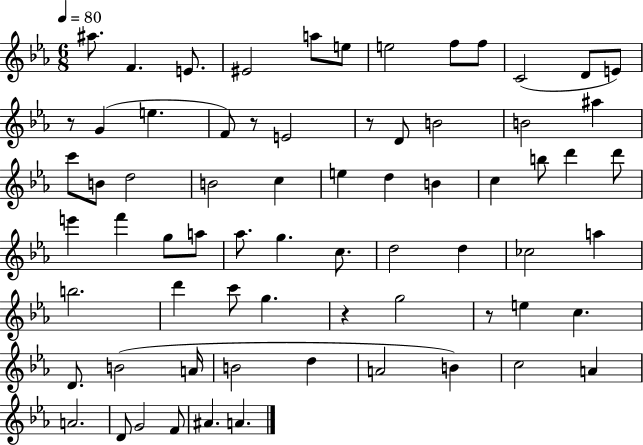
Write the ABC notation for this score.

X:1
T:
M:6/8
L:1/8
Q:1/4=80
K:Eb
^a3/2 F3 =E3/2 | ^E4 =a =e | =e4 f f | (C4 D =E) |
z (G2 =e3 | F) z =E4 | z D =B4 | =B4 ^a2 |
c' =B d4 | =B4 c2 | =e2 d2 =B2 | c2 =b d'2 d' |
=e'2 f'2 g =a | a3/2 g3 c3/2 | d4 d2 | _c4 =a2 |
=b6 | d'2 c' g3 | z2 g4 | z =e2 c3 |
D3/2 (=B4 =A/2 | =B4 d2 | =A4 =B2) | c4 =A2 |
=A6 | D G4 F | ^A3 =A3 |]